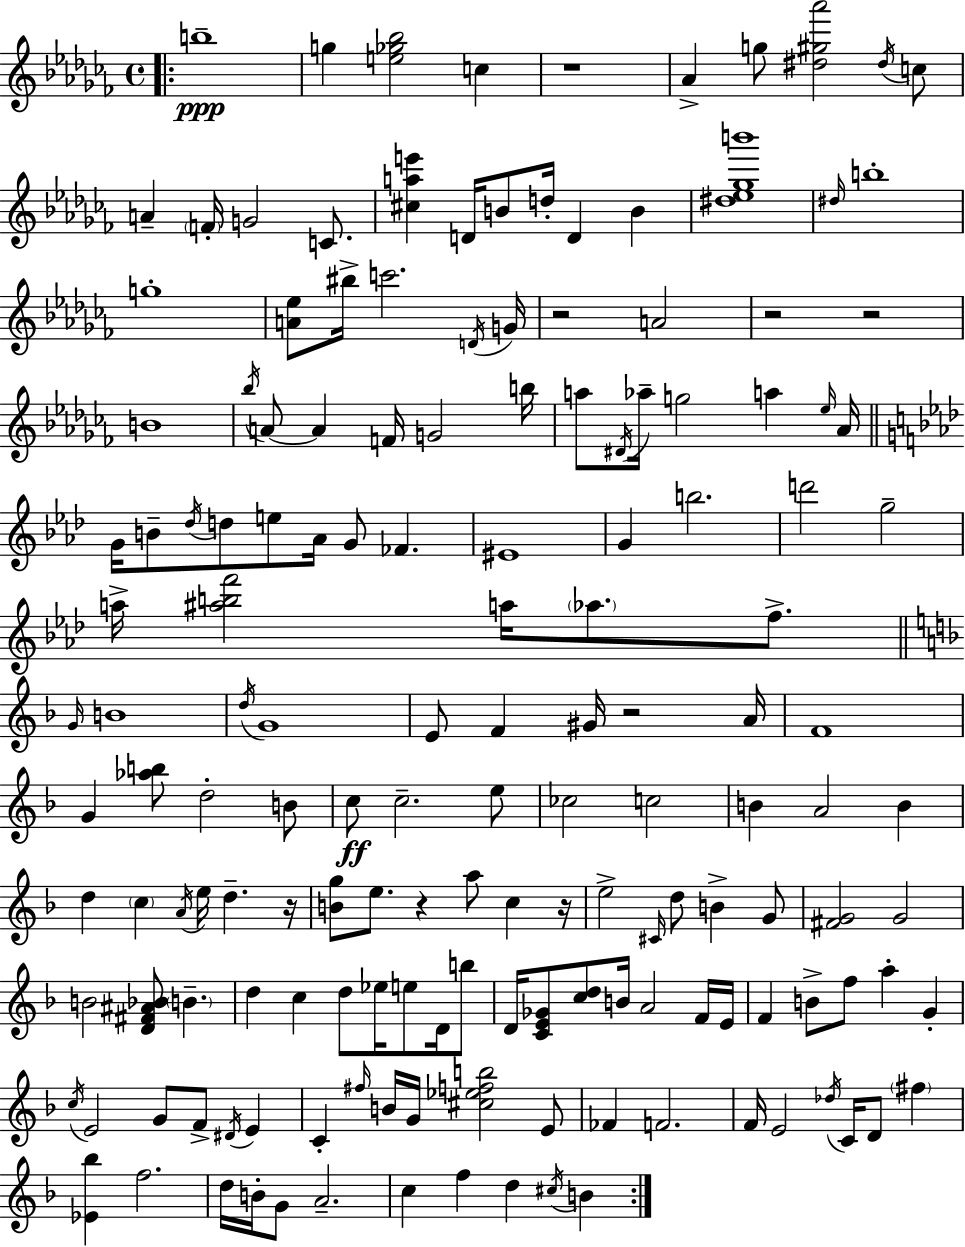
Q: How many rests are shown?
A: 8